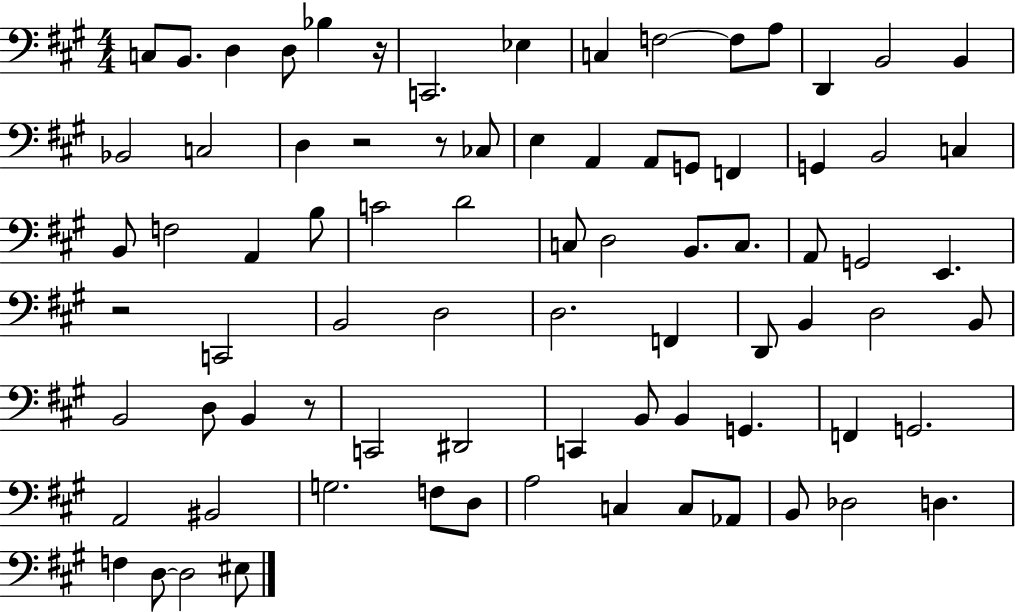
X:1
T:
M:4/4
L:1/8
K:A clef=bass
=C, B,,3/2 D,2 D, _B,2 z/2 | =C,,6 _E,2 | =C,2 =F,4- =F, A, | D,,2 B,,4 B,,2 |
_B,,4 =C,4 | D,2 z4 z _C, | E,2 A,,2 A,, =G,, =F,,2 | =G,,2 B,,4 =C,2 |
B,, =F,4 A,,2 B, | =C4 D4 | =C, D,4 B,,3/2 =C,3/2 | A,, =G,,4 E,,3 |
z4 =C,,4 | B,,4 D,4 | D,6 =F,,2 | D,, B,,2 D,4 B,, |
B,,4 D, B,,2 z | =C,,4 ^D,,4 | =C,,2 B,, B,,2 =G,,3 | =F,,2 =G,,6 |
A,,4 ^B,,4 | =G,6 =F, D, | A,4 =C,2 =C, _A,, | B,, _D,4 =D,3 |
=F,2 D,- D,4 ^E, |]